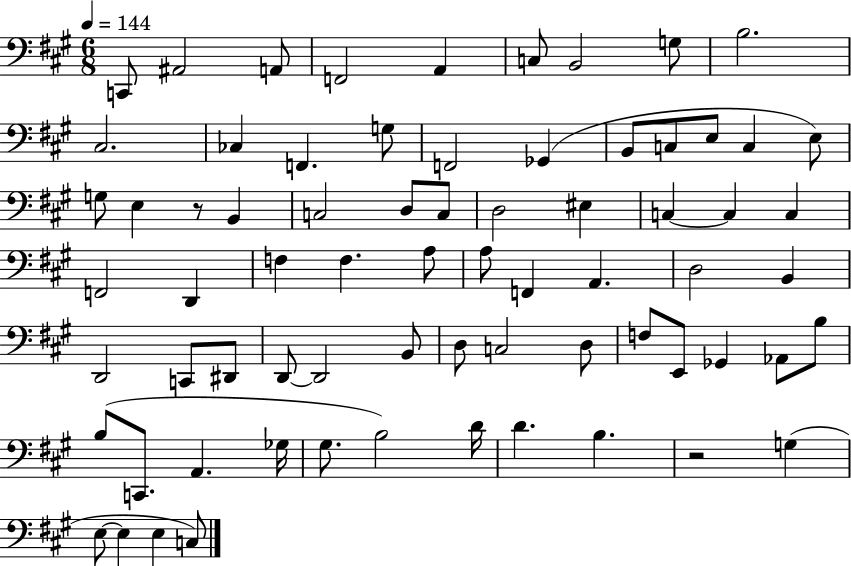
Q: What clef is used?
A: bass